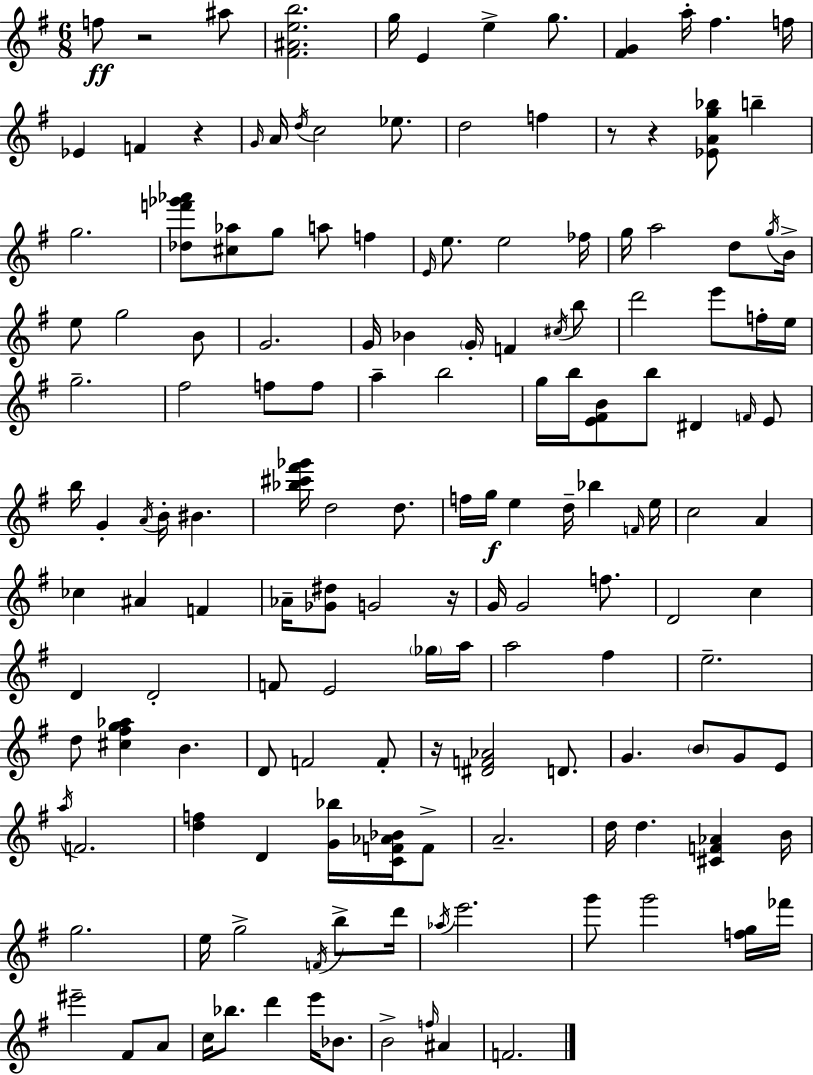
F5/e R/h A#5/e [F#4,A#4,E5,B5]/h. G5/s E4/q E5/q G5/e. [F#4,G4]/q A5/s F#5/q. F5/s Eb4/q F4/q R/q {G4/s} A4/s {D5/s} C5/h Eb5/e. D5/h F5/q R/e R/q [Eb4,A4,G5,Bb5]/e B5/q G5/h. [Db5,F6,Gb6,Ab6]/e [C#5,Ab5]/e G5/e A5/e F5/q {E4/s} E5/e. E5/h Fb5/s G5/s A5/h D5/e {G5/s} B4/s E5/e G5/h B4/e G4/h. G4/s Bb4/q G4/s F4/q {C#5/s} B5/e D6/h E6/e F5/s E5/s G5/h. F#5/h F5/e F5/e A5/q B5/h G5/s B5/s [E4,F#4,B4]/e B5/e D#4/q {F4/s} E4/e B5/s G4/q {A4/s} B4/s B#4/q. [Bb5,C#6,F#6,Gb6]/s D5/h D5/e. F5/s G5/s E5/q D5/s Bb5/q {F4/s} E5/s C5/h A4/q Cb5/q A#4/q F4/q Ab4/s [Gb4,D#5]/e G4/h R/s G4/s G4/h F5/e. D4/h C5/q D4/q D4/h F4/e E4/h Gb5/s A5/s A5/h F#5/q E5/h. D5/e [C#5,F#5,G5,Ab5]/q B4/q. D4/e F4/h F4/e R/s [D#4,F4,Ab4]/h D4/e. G4/q. B4/e G4/e E4/e {A5/s} F4/h. [D5,F5]/q D4/q [G4,Bb5]/s [C4,F4,Ab4,Bb4]/s F4/e A4/h. D5/s D5/q. [C#4,F4,Ab4]/q B4/s G5/h. E5/s G5/h {F4/s} B5/e D6/s {Ab5/s} E6/h. G6/e G6/h [F5,G5]/s Fb6/s E#6/h F#4/e A4/e C5/s Bb5/e. D6/q E6/s Bb4/e. B4/h {F5/s} A#4/q F4/h.